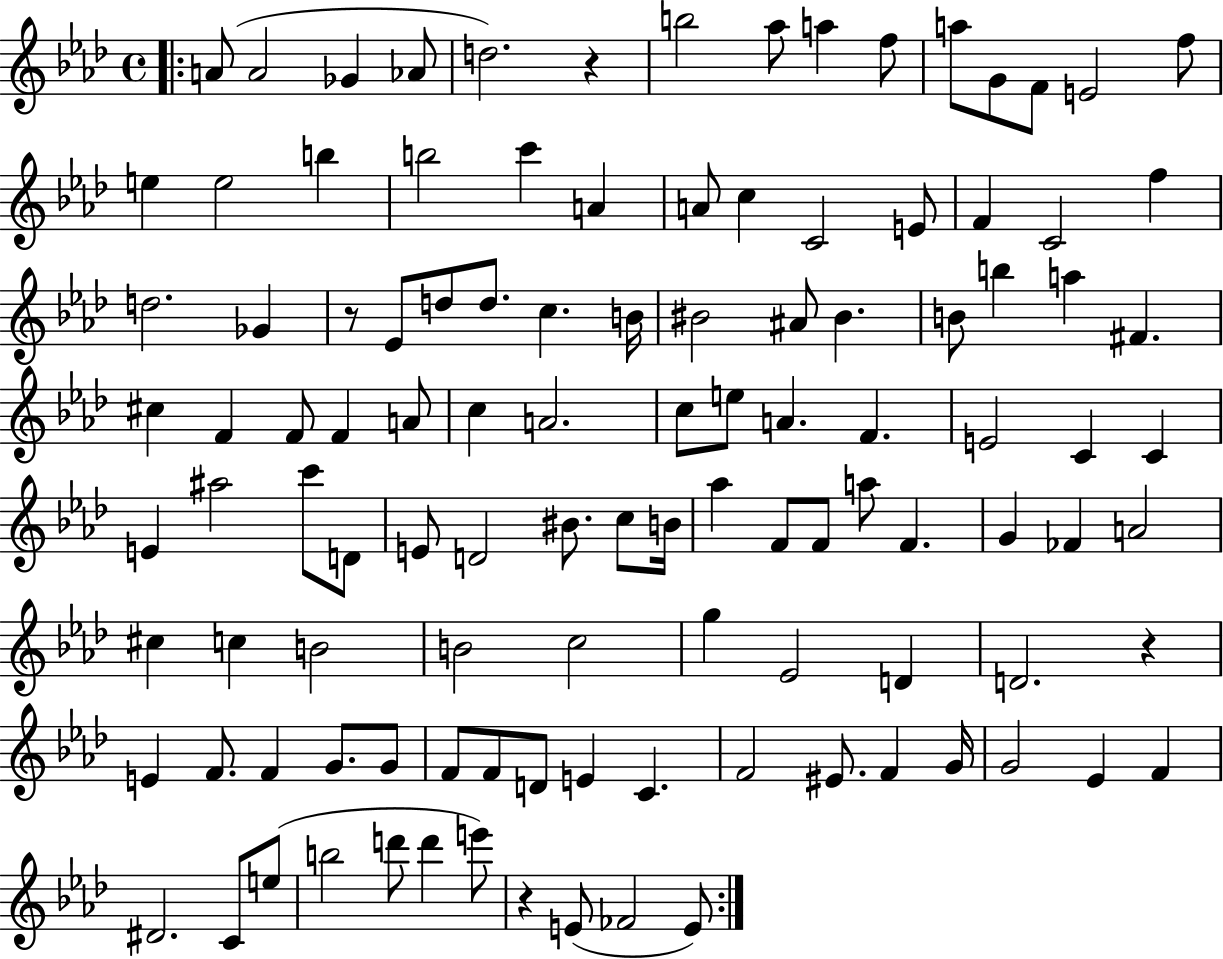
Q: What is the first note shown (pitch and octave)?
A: A4